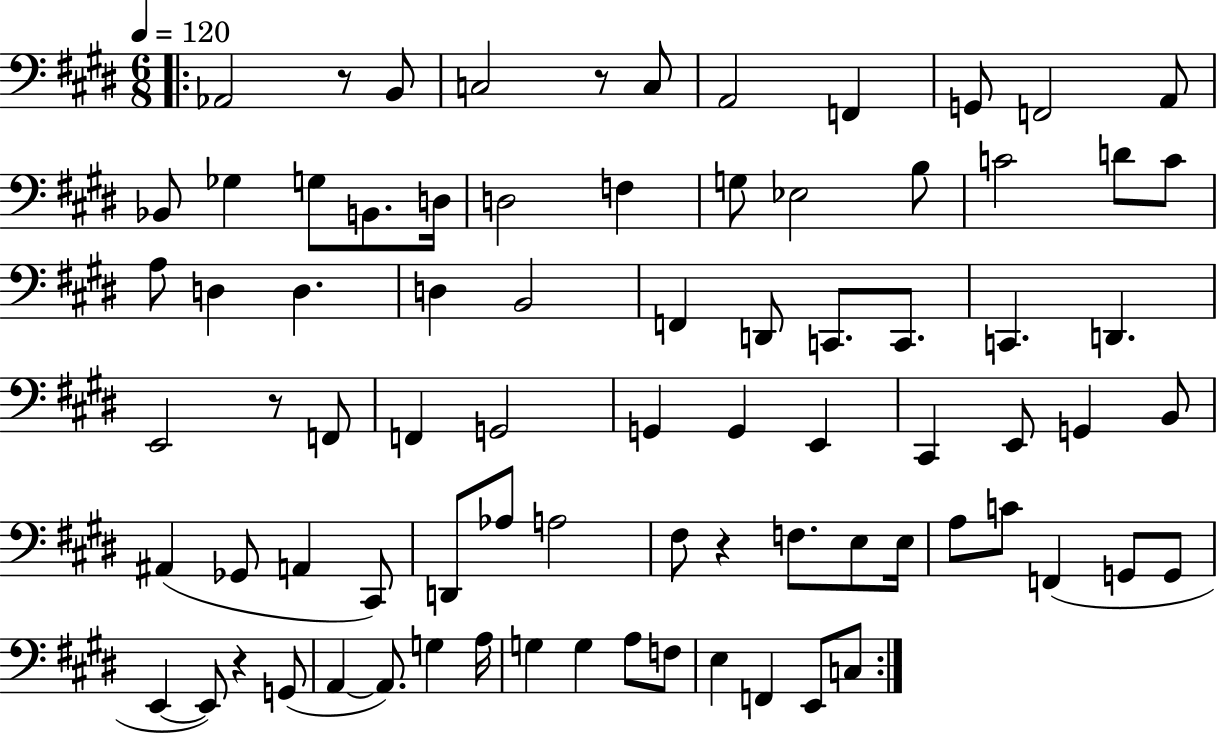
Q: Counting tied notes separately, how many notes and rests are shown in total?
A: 80